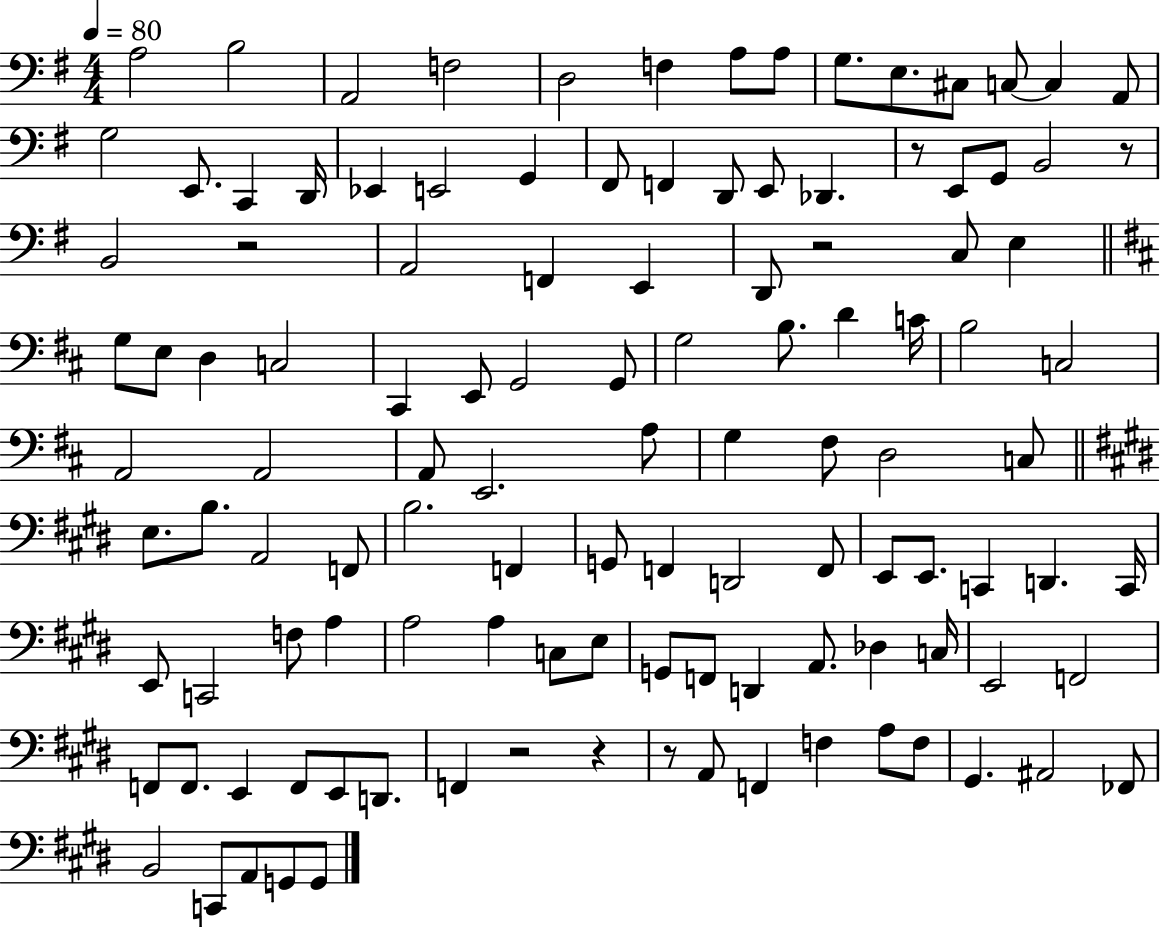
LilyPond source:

{
  \clef bass
  \numericTimeSignature
  \time 4/4
  \key g \major
  \tempo 4 = 80
  a2 b2 | a,2 f2 | d2 f4 a8 a8 | g8. e8. cis8 c8~ c4 a,8 | \break g2 e,8. c,4 d,16 | ees,4 e,2 g,4 | fis,8 f,4 d,8 e,8 des,4. | r8 e,8 g,8 b,2 r8 | \break b,2 r2 | a,2 f,4 e,4 | d,8 r2 c8 e4 | \bar "||" \break \key d \major g8 e8 d4 c2 | cis,4 e,8 g,2 g,8 | g2 b8. d'4 c'16 | b2 c2 | \break a,2 a,2 | a,8 e,2. a8 | g4 fis8 d2 c8 | \bar "||" \break \key e \major e8. b8. a,2 f,8 | b2. f,4 | g,8 f,4 d,2 f,8 | e,8 e,8. c,4 d,4. c,16 | \break e,8 c,2 f8 a4 | a2 a4 c8 e8 | g,8 f,8 d,4 a,8. des4 c16 | e,2 f,2 | \break f,8 f,8. e,4 f,8 e,8 d,8. | f,4 r2 r4 | r8 a,8 f,4 f4 a8 f8 | gis,4. ais,2 fes,8 | \break b,2 c,8 a,8 g,8 g,8 | \bar "|."
}